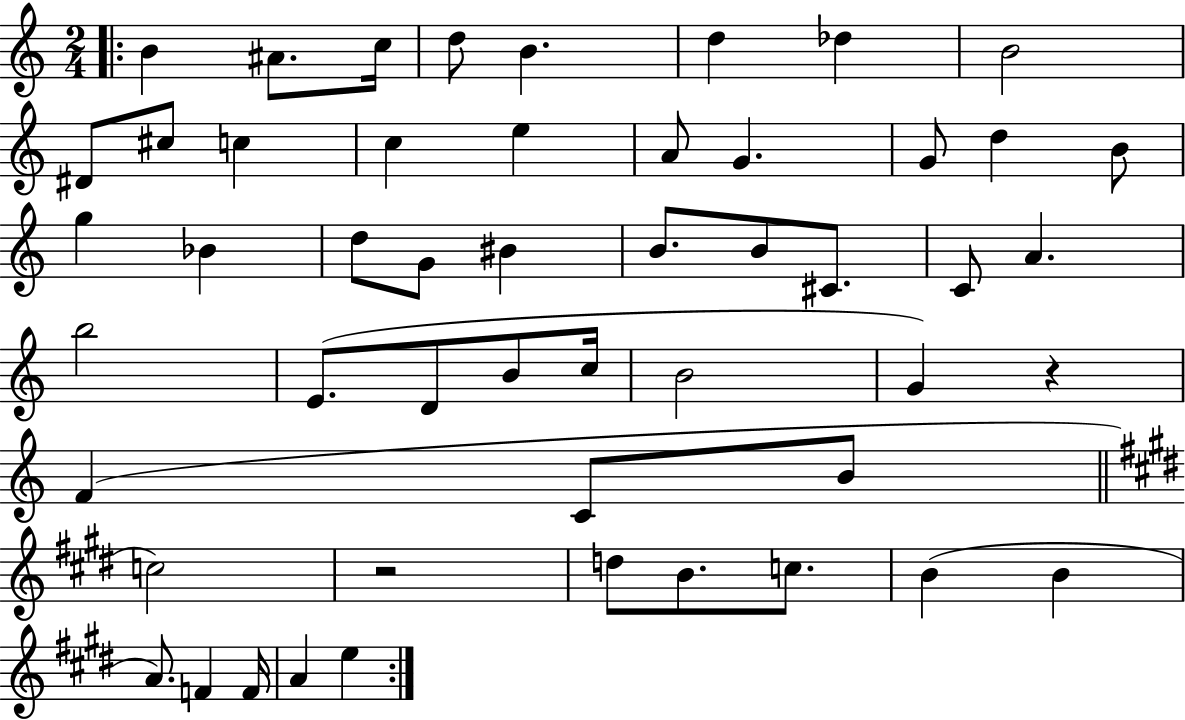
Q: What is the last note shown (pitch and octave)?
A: E5